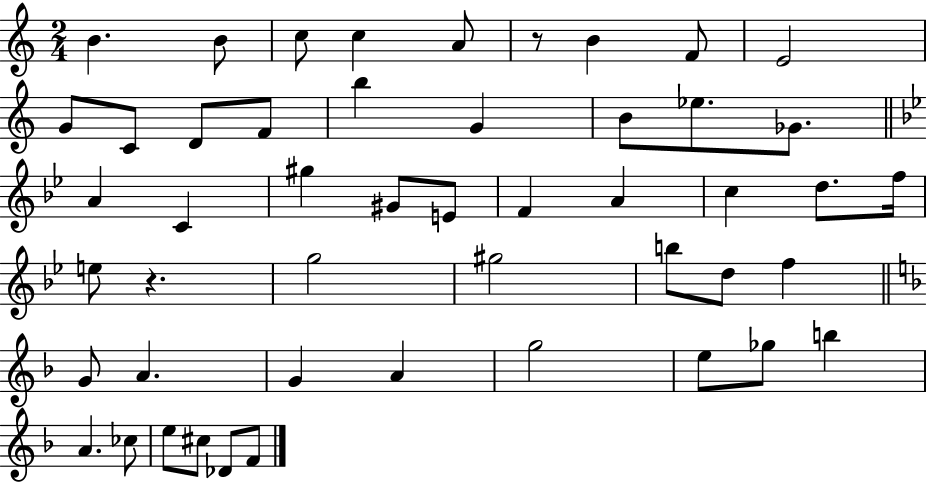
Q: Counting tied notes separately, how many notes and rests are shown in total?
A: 49